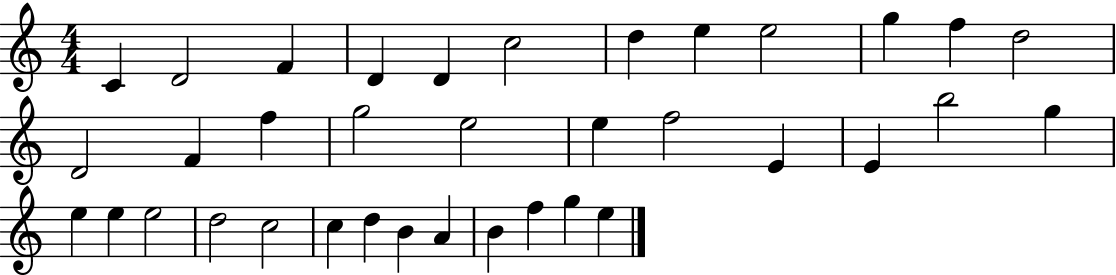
{
  \clef treble
  \numericTimeSignature
  \time 4/4
  \key c \major
  c'4 d'2 f'4 | d'4 d'4 c''2 | d''4 e''4 e''2 | g''4 f''4 d''2 | \break d'2 f'4 f''4 | g''2 e''2 | e''4 f''2 e'4 | e'4 b''2 g''4 | \break e''4 e''4 e''2 | d''2 c''2 | c''4 d''4 b'4 a'4 | b'4 f''4 g''4 e''4 | \break \bar "|."
}